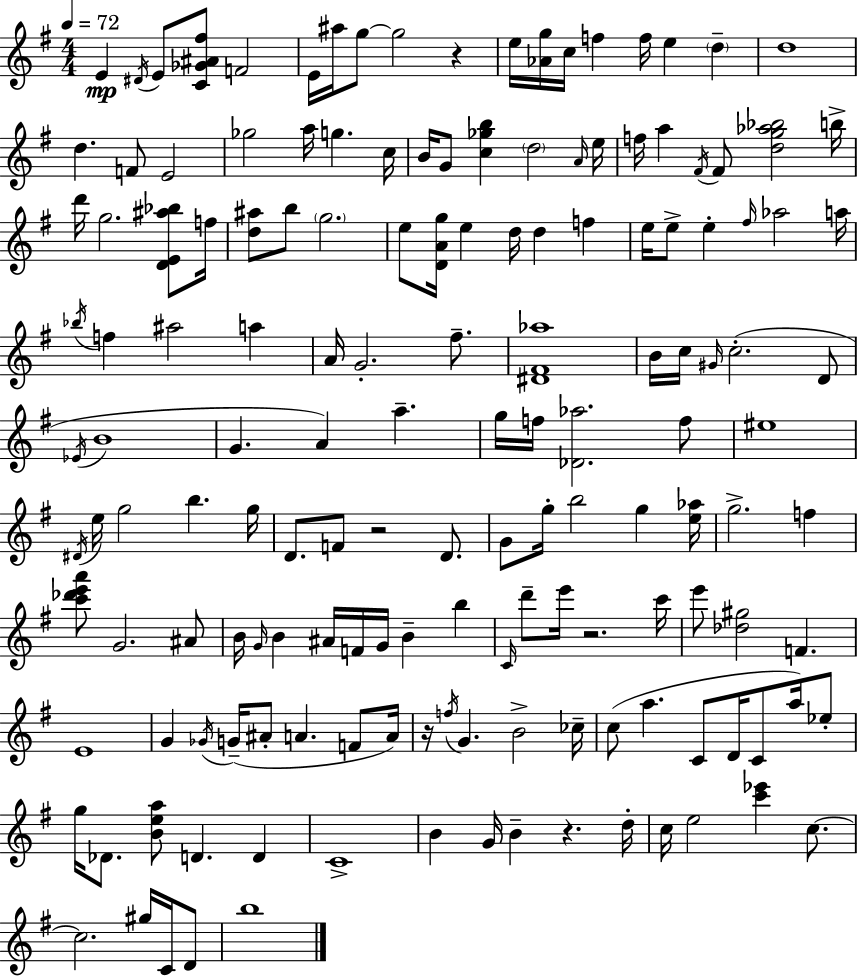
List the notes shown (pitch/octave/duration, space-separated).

E4/q {D#4/s} E4/e [C4,Gb4,A#4,F#5]/e F4/h E4/s A#5/s G5/e G5/h R/q E5/s [Ab4,G5]/s C5/s F5/q F5/s E5/q D5/q D5/w D5/q. F4/e E4/h Gb5/h A5/s G5/q. C5/s B4/s G4/e [C5,Gb5,B5]/q D5/h {A4/s} E5/s F5/s A5/q {F#4/s} F#4/e [D5,G5,Ab5,Bb5]/h B5/s D6/s G5/h. [D4,E4,A#5,Bb5]/e F5/s [D5,A#5]/e B5/e G5/h. E5/e [D4,A4,G5]/s E5/q D5/s D5/q F5/q E5/s E5/e E5/q {F#5/s} Ab5/h A5/s {Bb5/s} F5/q A#5/h A5/q A4/s G4/h. F#5/e. [D#4,F#4,Ab5]/w B4/s C5/s {G#4/s} C5/h. D4/e {Eb4/s} B4/w G4/q. A4/q A5/q. G5/s F5/s [Db4,Ab5]/h. F5/e E#5/w {D#4/s} E5/s G5/h B5/q. G5/s D4/e. F4/e R/h D4/e. G4/e G5/s B5/h G5/q [E5,Ab5]/s G5/h. F5/q [C6,Db6,E6,A6]/e G4/h. A#4/e B4/s {G4/s} B4/q A#4/s F4/s G4/s B4/q B5/q {C4/s} D6/e E6/s R/h. C6/s E6/e [Db5,G#5]/h F4/q. E4/w G4/q {Gb4/s} G4/s A#4/e A4/q. F4/e A4/s R/s {F5/s} G4/q. B4/h Cb5/s C5/e A5/q. C4/e D4/s C4/e A5/s Eb5/e G5/s Db4/e. [B4,E5,A5]/e D4/q. D4/q C4/w B4/q G4/s B4/q R/q. D5/s C5/s E5/h [C6,Eb6]/q C5/e. C5/h. G#5/s C4/s D4/e B5/w